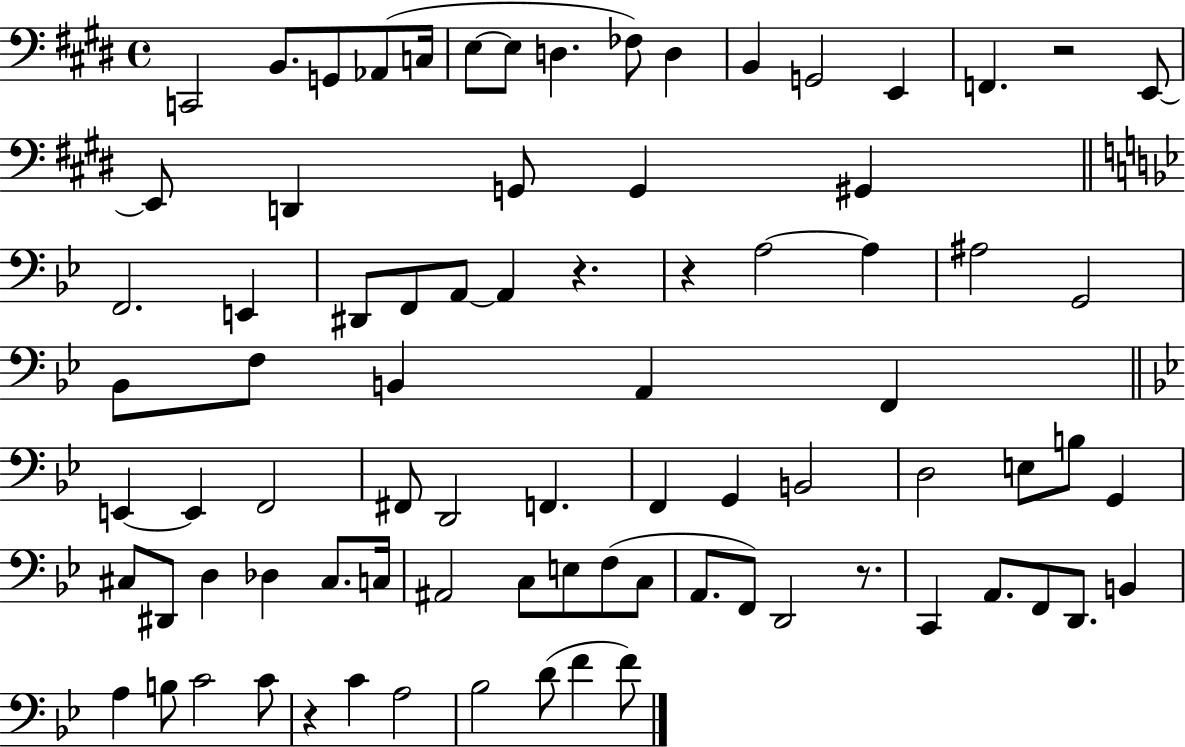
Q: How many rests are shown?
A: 5